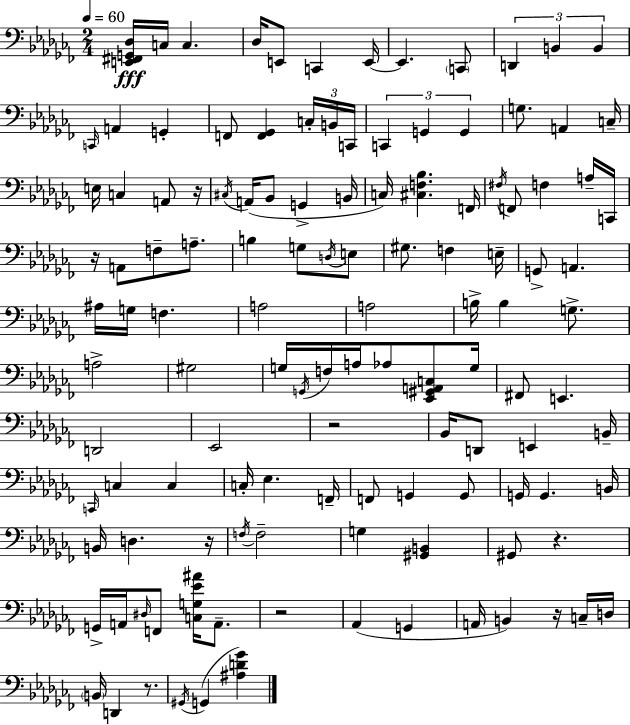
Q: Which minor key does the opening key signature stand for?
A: Ab minor